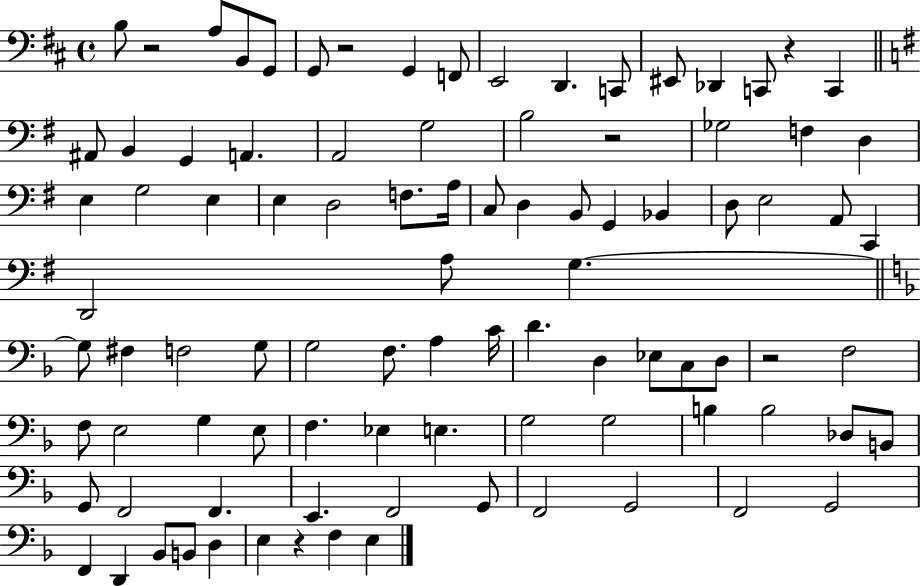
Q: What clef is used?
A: bass